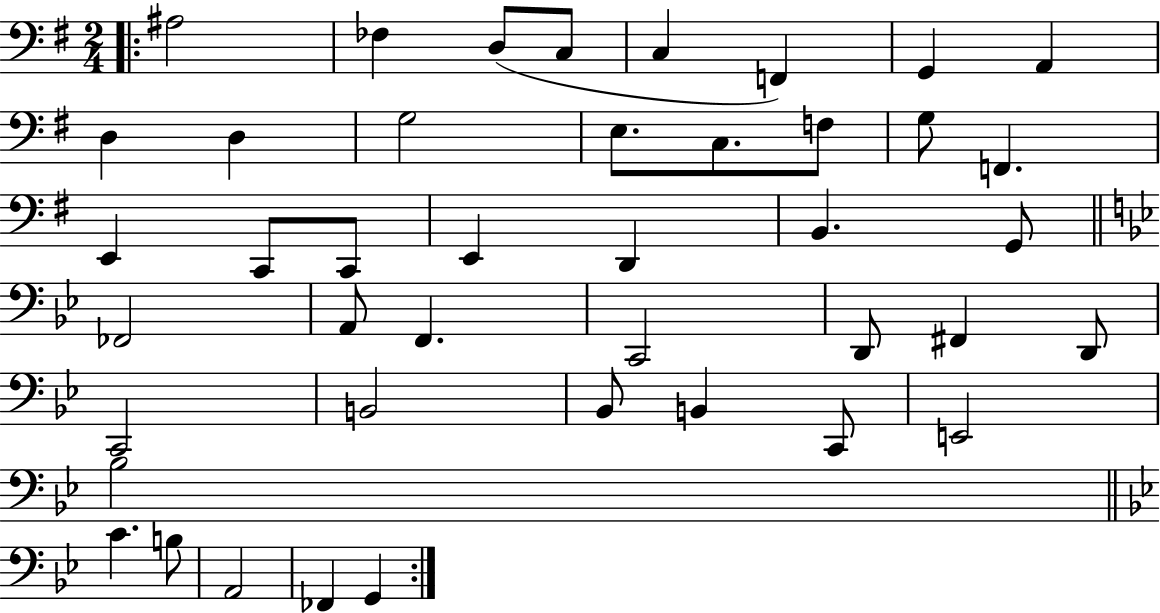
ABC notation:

X:1
T:
M:2/4
L:1/8
K:G clef=bass
|: ^A,4 | _F,2 (D, C, | C,2 =F,,2) | G,,2 A,,2 |
D,2 D,2 | G,4 | E,3/2 C,3/2 =F, | G, =F,,3 |
E,,2 C,, C,, | E,,2 D,,2 | B,,3 G,, ||
K:Bb clef=bass
_F,,4 | A,, F,,3 | C,,4 | D,, ^F,,2 D,, |
C,,4 | =B,,4 | B,, =B,,2 C,, | =E,,4 |
B,4 ||
K:Bb clef=bass
C3 =B, | A,,4 | _F,,2 G,,2 :|